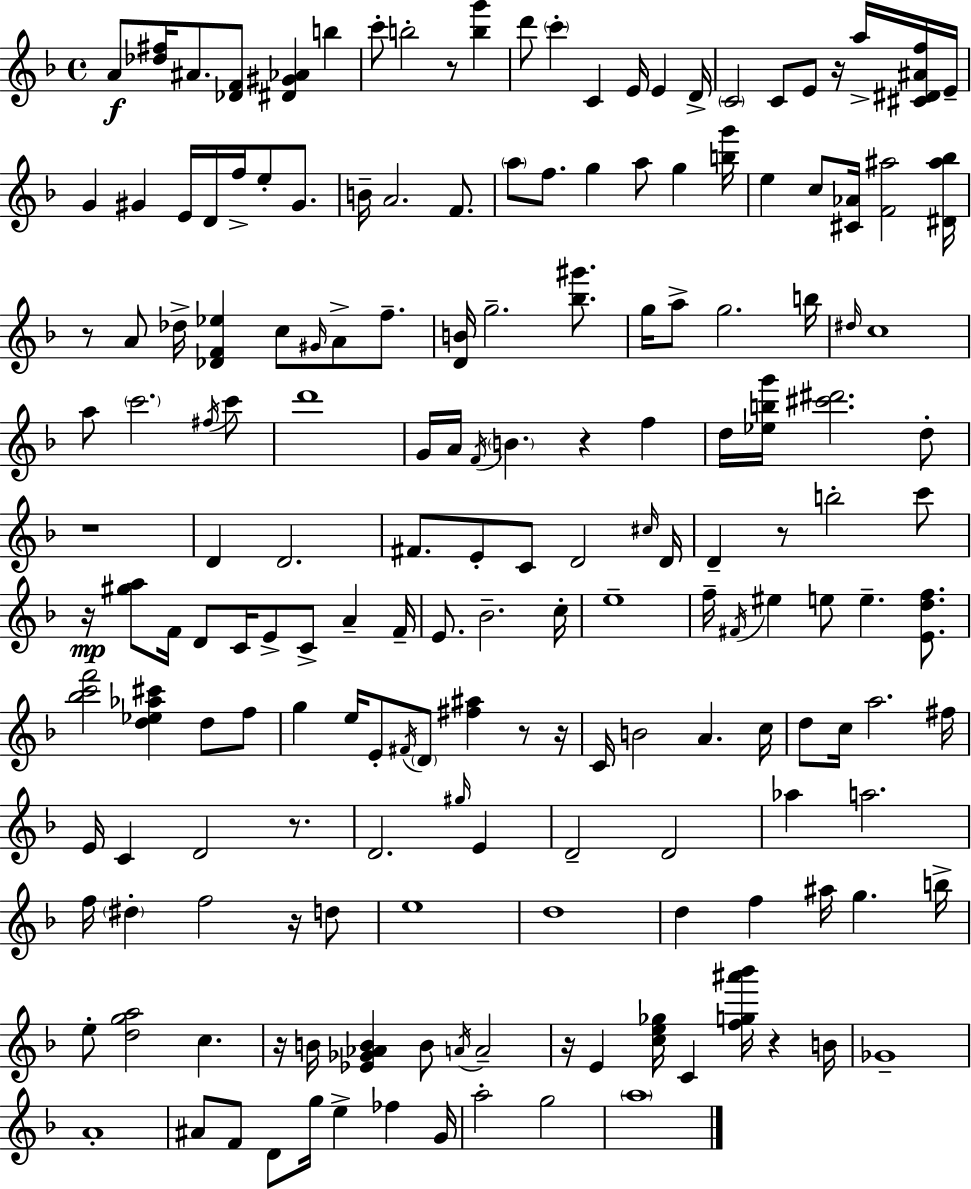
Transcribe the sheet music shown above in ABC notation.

X:1
T:
M:C
L:1/8
K:Dm
!f!A [_d^f]/2 ^A3/2 [_D=F] [^D^G_A]2 =b2 | .c' .=b4 z [=bg']2 | d' .c'2 C2 E/2 E2 !accent!D/2 | C4 C E z/2 !accent!a/2 [^C^D^Af]/2 !tenuto!E/2 |
G2 ^G2 E/2 D/2 !accent!f/2 .e ^G3/2 | !tenuto!=B/2 A6 F3/2 | a f3/2 g2 a g2 [=bg']/2 | e2 c [^C_A]/2 [F^a]4 [^D^ab]/2 |
z A !accent!_d/2 [_DF_e]2 c {^G/2} !accent!A !tenuto!f3/2 | [D=B]/2 !tenuto!g6 [_b^g']3/2 | g/2 !accent!a g6 =b/2 | {^d/2} c8 |
a c'6 {/^f/2} c' | d'8 | G/2 A/2 {/F/2} =B3 z2 f2 | d/2 [_e=bg']/2 [^c'^d']6 .=d |
z8 | D2 D6 | ^F3/2 .E C D4 {^c/2} D/2 | !tenuto!D2 z .=b4 c' |
!mp!z/2 [^ga] F/2 D C/2 !accent!E !accent!C !tenuto!A2 !tenuto!F/2 | E3/2 !tenuto!B6 .c/2 | !tenuto!e8 | !tenuto!f/2 {/^F/2} ^e2 =e !tenuto!=e3 [=Ed=f]3/2 |
[bc'f']4 [d_e_a^c']2 d f | g2 e/2 .E {/^F/2} D [^f^a]2 z z/2 | C/2 =B4 A3 c/2 | d c/2 a6 ^f/2 |
E/2 C2 D4 z3/2 | D6 {^g/2} E2 | !tenuto!D4 D4 | _a2 =a6 |
f/2 .^d2 f4 z/2 =d | e8 | d8 | d2 f2 ^a/2 g3 !accent!=b/2 |
.e [dga]4 c3 | z/2 =B/2 [_E_G_A=B]2 =B {/=A/2} !tenuto!=A4 | z/2 E2 [ce_g]/2 C2 [f=g^a'b']/2 z2 =B/2 | !tenuto!_G8 |
.A8 | ^A F D g/2 !accent!e2 _f2 G/2 | .a4 g4 | a8 |]